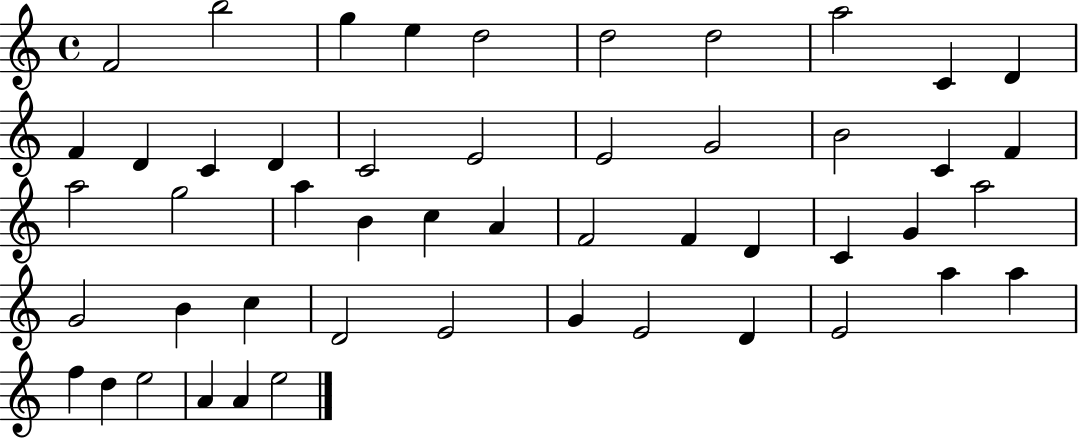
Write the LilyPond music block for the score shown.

{
  \clef treble
  \time 4/4
  \defaultTimeSignature
  \key c \major
  f'2 b''2 | g''4 e''4 d''2 | d''2 d''2 | a''2 c'4 d'4 | \break f'4 d'4 c'4 d'4 | c'2 e'2 | e'2 g'2 | b'2 c'4 f'4 | \break a''2 g''2 | a''4 b'4 c''4 a'4 | f'2 f'4 d'4 | c'4 g'4 a''2 | \break g'2 b'4 c''4 | d'2 e'2 | g'4 e'2 d'4 | e'2 a''4 a''4 | \break f''4 d''4 e''2 | a'4 a'4 e''2 | \bar "|."
}